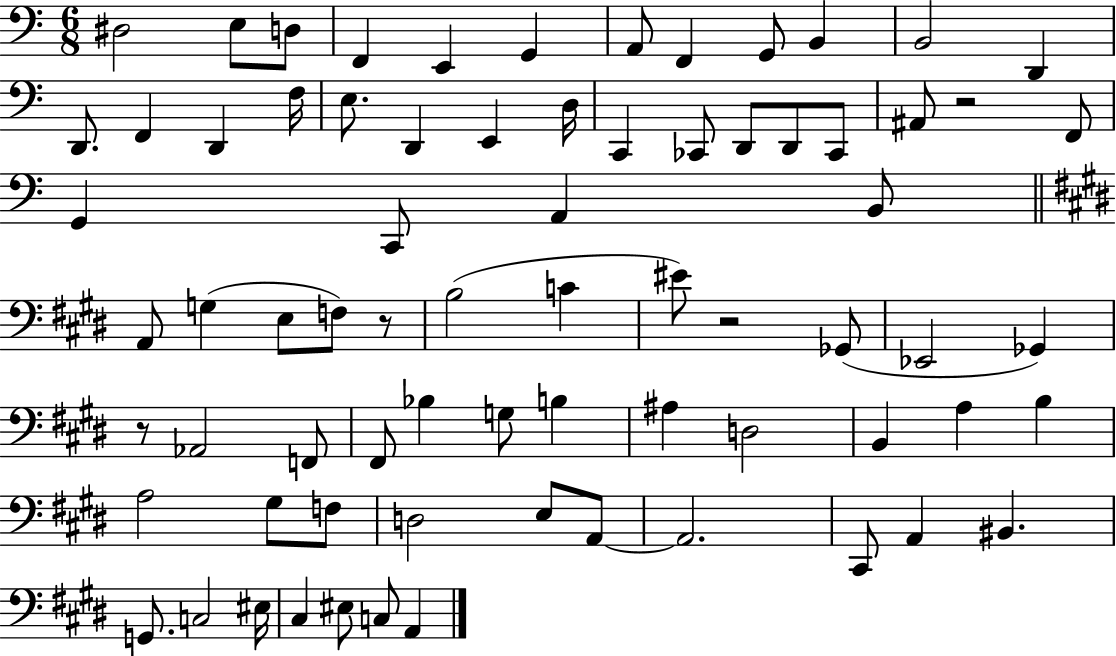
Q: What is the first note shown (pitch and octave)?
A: D#3